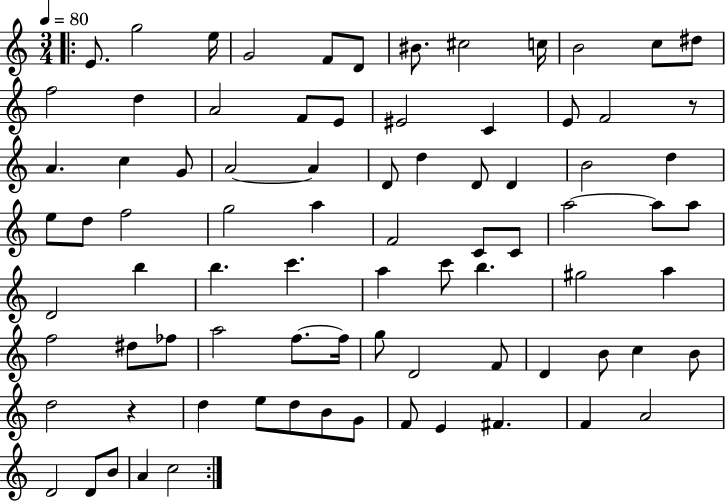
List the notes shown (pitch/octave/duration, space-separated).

E4/e. G5/h E5/s G4/h F4/e D4/e B#4/e. C#5/h C5/s B4/h C5/e D#5/e F5/h D5/q A4/h F4/e E4/e E#4/h C4/q E4/e F4/h R/e A4/q. C5/q G4/e A4/h A4/q D4/e D5/q D4/e D4/q B4/h D5/q E5/e D5/e F5/h G5/h A5/q F4/h C4/e C4/e A5/h A5/e A5/e D4/h B5/q B5/q. C6/q. A5/q C6/e B5/q. G#5/h A5/q F5/h D#5/e Fb5/e A5/h F5/e. F5/s G5/e D4/h F4/e D4/q B4/e C5/q B4/e D5/h R/q D5/q E5/e D5/e B4/e G4/e F4/e E4/q F#4/q. F4/q A4/h D4/h D4/e B4/e A4/q C5/h